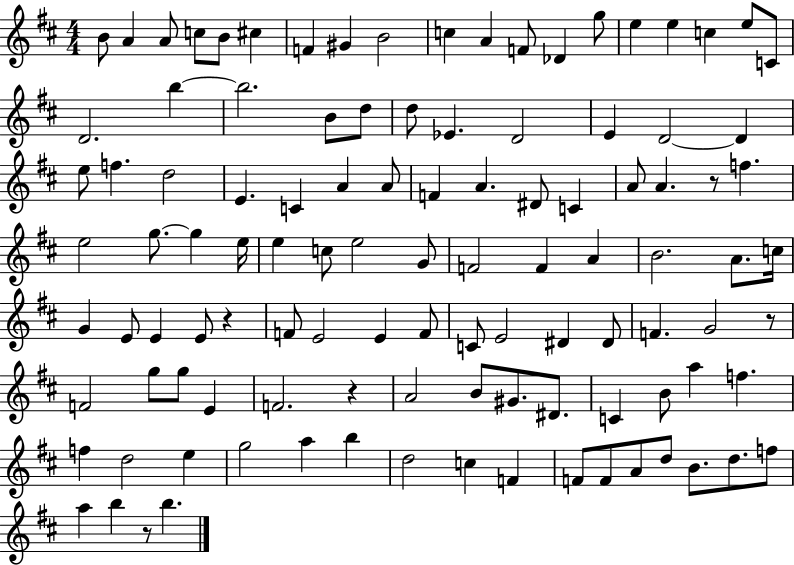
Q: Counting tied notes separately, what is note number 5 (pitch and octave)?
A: B4